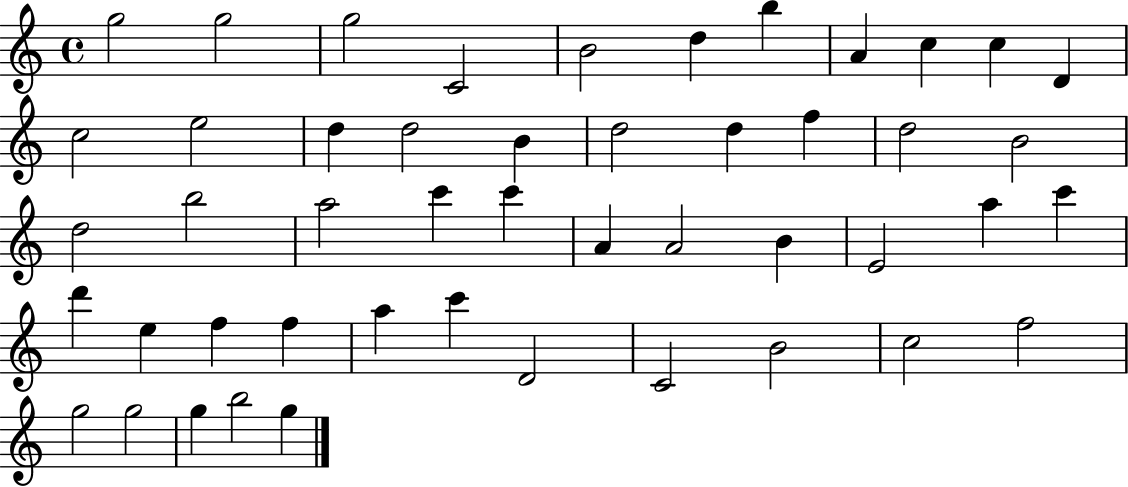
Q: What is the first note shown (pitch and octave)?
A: G5